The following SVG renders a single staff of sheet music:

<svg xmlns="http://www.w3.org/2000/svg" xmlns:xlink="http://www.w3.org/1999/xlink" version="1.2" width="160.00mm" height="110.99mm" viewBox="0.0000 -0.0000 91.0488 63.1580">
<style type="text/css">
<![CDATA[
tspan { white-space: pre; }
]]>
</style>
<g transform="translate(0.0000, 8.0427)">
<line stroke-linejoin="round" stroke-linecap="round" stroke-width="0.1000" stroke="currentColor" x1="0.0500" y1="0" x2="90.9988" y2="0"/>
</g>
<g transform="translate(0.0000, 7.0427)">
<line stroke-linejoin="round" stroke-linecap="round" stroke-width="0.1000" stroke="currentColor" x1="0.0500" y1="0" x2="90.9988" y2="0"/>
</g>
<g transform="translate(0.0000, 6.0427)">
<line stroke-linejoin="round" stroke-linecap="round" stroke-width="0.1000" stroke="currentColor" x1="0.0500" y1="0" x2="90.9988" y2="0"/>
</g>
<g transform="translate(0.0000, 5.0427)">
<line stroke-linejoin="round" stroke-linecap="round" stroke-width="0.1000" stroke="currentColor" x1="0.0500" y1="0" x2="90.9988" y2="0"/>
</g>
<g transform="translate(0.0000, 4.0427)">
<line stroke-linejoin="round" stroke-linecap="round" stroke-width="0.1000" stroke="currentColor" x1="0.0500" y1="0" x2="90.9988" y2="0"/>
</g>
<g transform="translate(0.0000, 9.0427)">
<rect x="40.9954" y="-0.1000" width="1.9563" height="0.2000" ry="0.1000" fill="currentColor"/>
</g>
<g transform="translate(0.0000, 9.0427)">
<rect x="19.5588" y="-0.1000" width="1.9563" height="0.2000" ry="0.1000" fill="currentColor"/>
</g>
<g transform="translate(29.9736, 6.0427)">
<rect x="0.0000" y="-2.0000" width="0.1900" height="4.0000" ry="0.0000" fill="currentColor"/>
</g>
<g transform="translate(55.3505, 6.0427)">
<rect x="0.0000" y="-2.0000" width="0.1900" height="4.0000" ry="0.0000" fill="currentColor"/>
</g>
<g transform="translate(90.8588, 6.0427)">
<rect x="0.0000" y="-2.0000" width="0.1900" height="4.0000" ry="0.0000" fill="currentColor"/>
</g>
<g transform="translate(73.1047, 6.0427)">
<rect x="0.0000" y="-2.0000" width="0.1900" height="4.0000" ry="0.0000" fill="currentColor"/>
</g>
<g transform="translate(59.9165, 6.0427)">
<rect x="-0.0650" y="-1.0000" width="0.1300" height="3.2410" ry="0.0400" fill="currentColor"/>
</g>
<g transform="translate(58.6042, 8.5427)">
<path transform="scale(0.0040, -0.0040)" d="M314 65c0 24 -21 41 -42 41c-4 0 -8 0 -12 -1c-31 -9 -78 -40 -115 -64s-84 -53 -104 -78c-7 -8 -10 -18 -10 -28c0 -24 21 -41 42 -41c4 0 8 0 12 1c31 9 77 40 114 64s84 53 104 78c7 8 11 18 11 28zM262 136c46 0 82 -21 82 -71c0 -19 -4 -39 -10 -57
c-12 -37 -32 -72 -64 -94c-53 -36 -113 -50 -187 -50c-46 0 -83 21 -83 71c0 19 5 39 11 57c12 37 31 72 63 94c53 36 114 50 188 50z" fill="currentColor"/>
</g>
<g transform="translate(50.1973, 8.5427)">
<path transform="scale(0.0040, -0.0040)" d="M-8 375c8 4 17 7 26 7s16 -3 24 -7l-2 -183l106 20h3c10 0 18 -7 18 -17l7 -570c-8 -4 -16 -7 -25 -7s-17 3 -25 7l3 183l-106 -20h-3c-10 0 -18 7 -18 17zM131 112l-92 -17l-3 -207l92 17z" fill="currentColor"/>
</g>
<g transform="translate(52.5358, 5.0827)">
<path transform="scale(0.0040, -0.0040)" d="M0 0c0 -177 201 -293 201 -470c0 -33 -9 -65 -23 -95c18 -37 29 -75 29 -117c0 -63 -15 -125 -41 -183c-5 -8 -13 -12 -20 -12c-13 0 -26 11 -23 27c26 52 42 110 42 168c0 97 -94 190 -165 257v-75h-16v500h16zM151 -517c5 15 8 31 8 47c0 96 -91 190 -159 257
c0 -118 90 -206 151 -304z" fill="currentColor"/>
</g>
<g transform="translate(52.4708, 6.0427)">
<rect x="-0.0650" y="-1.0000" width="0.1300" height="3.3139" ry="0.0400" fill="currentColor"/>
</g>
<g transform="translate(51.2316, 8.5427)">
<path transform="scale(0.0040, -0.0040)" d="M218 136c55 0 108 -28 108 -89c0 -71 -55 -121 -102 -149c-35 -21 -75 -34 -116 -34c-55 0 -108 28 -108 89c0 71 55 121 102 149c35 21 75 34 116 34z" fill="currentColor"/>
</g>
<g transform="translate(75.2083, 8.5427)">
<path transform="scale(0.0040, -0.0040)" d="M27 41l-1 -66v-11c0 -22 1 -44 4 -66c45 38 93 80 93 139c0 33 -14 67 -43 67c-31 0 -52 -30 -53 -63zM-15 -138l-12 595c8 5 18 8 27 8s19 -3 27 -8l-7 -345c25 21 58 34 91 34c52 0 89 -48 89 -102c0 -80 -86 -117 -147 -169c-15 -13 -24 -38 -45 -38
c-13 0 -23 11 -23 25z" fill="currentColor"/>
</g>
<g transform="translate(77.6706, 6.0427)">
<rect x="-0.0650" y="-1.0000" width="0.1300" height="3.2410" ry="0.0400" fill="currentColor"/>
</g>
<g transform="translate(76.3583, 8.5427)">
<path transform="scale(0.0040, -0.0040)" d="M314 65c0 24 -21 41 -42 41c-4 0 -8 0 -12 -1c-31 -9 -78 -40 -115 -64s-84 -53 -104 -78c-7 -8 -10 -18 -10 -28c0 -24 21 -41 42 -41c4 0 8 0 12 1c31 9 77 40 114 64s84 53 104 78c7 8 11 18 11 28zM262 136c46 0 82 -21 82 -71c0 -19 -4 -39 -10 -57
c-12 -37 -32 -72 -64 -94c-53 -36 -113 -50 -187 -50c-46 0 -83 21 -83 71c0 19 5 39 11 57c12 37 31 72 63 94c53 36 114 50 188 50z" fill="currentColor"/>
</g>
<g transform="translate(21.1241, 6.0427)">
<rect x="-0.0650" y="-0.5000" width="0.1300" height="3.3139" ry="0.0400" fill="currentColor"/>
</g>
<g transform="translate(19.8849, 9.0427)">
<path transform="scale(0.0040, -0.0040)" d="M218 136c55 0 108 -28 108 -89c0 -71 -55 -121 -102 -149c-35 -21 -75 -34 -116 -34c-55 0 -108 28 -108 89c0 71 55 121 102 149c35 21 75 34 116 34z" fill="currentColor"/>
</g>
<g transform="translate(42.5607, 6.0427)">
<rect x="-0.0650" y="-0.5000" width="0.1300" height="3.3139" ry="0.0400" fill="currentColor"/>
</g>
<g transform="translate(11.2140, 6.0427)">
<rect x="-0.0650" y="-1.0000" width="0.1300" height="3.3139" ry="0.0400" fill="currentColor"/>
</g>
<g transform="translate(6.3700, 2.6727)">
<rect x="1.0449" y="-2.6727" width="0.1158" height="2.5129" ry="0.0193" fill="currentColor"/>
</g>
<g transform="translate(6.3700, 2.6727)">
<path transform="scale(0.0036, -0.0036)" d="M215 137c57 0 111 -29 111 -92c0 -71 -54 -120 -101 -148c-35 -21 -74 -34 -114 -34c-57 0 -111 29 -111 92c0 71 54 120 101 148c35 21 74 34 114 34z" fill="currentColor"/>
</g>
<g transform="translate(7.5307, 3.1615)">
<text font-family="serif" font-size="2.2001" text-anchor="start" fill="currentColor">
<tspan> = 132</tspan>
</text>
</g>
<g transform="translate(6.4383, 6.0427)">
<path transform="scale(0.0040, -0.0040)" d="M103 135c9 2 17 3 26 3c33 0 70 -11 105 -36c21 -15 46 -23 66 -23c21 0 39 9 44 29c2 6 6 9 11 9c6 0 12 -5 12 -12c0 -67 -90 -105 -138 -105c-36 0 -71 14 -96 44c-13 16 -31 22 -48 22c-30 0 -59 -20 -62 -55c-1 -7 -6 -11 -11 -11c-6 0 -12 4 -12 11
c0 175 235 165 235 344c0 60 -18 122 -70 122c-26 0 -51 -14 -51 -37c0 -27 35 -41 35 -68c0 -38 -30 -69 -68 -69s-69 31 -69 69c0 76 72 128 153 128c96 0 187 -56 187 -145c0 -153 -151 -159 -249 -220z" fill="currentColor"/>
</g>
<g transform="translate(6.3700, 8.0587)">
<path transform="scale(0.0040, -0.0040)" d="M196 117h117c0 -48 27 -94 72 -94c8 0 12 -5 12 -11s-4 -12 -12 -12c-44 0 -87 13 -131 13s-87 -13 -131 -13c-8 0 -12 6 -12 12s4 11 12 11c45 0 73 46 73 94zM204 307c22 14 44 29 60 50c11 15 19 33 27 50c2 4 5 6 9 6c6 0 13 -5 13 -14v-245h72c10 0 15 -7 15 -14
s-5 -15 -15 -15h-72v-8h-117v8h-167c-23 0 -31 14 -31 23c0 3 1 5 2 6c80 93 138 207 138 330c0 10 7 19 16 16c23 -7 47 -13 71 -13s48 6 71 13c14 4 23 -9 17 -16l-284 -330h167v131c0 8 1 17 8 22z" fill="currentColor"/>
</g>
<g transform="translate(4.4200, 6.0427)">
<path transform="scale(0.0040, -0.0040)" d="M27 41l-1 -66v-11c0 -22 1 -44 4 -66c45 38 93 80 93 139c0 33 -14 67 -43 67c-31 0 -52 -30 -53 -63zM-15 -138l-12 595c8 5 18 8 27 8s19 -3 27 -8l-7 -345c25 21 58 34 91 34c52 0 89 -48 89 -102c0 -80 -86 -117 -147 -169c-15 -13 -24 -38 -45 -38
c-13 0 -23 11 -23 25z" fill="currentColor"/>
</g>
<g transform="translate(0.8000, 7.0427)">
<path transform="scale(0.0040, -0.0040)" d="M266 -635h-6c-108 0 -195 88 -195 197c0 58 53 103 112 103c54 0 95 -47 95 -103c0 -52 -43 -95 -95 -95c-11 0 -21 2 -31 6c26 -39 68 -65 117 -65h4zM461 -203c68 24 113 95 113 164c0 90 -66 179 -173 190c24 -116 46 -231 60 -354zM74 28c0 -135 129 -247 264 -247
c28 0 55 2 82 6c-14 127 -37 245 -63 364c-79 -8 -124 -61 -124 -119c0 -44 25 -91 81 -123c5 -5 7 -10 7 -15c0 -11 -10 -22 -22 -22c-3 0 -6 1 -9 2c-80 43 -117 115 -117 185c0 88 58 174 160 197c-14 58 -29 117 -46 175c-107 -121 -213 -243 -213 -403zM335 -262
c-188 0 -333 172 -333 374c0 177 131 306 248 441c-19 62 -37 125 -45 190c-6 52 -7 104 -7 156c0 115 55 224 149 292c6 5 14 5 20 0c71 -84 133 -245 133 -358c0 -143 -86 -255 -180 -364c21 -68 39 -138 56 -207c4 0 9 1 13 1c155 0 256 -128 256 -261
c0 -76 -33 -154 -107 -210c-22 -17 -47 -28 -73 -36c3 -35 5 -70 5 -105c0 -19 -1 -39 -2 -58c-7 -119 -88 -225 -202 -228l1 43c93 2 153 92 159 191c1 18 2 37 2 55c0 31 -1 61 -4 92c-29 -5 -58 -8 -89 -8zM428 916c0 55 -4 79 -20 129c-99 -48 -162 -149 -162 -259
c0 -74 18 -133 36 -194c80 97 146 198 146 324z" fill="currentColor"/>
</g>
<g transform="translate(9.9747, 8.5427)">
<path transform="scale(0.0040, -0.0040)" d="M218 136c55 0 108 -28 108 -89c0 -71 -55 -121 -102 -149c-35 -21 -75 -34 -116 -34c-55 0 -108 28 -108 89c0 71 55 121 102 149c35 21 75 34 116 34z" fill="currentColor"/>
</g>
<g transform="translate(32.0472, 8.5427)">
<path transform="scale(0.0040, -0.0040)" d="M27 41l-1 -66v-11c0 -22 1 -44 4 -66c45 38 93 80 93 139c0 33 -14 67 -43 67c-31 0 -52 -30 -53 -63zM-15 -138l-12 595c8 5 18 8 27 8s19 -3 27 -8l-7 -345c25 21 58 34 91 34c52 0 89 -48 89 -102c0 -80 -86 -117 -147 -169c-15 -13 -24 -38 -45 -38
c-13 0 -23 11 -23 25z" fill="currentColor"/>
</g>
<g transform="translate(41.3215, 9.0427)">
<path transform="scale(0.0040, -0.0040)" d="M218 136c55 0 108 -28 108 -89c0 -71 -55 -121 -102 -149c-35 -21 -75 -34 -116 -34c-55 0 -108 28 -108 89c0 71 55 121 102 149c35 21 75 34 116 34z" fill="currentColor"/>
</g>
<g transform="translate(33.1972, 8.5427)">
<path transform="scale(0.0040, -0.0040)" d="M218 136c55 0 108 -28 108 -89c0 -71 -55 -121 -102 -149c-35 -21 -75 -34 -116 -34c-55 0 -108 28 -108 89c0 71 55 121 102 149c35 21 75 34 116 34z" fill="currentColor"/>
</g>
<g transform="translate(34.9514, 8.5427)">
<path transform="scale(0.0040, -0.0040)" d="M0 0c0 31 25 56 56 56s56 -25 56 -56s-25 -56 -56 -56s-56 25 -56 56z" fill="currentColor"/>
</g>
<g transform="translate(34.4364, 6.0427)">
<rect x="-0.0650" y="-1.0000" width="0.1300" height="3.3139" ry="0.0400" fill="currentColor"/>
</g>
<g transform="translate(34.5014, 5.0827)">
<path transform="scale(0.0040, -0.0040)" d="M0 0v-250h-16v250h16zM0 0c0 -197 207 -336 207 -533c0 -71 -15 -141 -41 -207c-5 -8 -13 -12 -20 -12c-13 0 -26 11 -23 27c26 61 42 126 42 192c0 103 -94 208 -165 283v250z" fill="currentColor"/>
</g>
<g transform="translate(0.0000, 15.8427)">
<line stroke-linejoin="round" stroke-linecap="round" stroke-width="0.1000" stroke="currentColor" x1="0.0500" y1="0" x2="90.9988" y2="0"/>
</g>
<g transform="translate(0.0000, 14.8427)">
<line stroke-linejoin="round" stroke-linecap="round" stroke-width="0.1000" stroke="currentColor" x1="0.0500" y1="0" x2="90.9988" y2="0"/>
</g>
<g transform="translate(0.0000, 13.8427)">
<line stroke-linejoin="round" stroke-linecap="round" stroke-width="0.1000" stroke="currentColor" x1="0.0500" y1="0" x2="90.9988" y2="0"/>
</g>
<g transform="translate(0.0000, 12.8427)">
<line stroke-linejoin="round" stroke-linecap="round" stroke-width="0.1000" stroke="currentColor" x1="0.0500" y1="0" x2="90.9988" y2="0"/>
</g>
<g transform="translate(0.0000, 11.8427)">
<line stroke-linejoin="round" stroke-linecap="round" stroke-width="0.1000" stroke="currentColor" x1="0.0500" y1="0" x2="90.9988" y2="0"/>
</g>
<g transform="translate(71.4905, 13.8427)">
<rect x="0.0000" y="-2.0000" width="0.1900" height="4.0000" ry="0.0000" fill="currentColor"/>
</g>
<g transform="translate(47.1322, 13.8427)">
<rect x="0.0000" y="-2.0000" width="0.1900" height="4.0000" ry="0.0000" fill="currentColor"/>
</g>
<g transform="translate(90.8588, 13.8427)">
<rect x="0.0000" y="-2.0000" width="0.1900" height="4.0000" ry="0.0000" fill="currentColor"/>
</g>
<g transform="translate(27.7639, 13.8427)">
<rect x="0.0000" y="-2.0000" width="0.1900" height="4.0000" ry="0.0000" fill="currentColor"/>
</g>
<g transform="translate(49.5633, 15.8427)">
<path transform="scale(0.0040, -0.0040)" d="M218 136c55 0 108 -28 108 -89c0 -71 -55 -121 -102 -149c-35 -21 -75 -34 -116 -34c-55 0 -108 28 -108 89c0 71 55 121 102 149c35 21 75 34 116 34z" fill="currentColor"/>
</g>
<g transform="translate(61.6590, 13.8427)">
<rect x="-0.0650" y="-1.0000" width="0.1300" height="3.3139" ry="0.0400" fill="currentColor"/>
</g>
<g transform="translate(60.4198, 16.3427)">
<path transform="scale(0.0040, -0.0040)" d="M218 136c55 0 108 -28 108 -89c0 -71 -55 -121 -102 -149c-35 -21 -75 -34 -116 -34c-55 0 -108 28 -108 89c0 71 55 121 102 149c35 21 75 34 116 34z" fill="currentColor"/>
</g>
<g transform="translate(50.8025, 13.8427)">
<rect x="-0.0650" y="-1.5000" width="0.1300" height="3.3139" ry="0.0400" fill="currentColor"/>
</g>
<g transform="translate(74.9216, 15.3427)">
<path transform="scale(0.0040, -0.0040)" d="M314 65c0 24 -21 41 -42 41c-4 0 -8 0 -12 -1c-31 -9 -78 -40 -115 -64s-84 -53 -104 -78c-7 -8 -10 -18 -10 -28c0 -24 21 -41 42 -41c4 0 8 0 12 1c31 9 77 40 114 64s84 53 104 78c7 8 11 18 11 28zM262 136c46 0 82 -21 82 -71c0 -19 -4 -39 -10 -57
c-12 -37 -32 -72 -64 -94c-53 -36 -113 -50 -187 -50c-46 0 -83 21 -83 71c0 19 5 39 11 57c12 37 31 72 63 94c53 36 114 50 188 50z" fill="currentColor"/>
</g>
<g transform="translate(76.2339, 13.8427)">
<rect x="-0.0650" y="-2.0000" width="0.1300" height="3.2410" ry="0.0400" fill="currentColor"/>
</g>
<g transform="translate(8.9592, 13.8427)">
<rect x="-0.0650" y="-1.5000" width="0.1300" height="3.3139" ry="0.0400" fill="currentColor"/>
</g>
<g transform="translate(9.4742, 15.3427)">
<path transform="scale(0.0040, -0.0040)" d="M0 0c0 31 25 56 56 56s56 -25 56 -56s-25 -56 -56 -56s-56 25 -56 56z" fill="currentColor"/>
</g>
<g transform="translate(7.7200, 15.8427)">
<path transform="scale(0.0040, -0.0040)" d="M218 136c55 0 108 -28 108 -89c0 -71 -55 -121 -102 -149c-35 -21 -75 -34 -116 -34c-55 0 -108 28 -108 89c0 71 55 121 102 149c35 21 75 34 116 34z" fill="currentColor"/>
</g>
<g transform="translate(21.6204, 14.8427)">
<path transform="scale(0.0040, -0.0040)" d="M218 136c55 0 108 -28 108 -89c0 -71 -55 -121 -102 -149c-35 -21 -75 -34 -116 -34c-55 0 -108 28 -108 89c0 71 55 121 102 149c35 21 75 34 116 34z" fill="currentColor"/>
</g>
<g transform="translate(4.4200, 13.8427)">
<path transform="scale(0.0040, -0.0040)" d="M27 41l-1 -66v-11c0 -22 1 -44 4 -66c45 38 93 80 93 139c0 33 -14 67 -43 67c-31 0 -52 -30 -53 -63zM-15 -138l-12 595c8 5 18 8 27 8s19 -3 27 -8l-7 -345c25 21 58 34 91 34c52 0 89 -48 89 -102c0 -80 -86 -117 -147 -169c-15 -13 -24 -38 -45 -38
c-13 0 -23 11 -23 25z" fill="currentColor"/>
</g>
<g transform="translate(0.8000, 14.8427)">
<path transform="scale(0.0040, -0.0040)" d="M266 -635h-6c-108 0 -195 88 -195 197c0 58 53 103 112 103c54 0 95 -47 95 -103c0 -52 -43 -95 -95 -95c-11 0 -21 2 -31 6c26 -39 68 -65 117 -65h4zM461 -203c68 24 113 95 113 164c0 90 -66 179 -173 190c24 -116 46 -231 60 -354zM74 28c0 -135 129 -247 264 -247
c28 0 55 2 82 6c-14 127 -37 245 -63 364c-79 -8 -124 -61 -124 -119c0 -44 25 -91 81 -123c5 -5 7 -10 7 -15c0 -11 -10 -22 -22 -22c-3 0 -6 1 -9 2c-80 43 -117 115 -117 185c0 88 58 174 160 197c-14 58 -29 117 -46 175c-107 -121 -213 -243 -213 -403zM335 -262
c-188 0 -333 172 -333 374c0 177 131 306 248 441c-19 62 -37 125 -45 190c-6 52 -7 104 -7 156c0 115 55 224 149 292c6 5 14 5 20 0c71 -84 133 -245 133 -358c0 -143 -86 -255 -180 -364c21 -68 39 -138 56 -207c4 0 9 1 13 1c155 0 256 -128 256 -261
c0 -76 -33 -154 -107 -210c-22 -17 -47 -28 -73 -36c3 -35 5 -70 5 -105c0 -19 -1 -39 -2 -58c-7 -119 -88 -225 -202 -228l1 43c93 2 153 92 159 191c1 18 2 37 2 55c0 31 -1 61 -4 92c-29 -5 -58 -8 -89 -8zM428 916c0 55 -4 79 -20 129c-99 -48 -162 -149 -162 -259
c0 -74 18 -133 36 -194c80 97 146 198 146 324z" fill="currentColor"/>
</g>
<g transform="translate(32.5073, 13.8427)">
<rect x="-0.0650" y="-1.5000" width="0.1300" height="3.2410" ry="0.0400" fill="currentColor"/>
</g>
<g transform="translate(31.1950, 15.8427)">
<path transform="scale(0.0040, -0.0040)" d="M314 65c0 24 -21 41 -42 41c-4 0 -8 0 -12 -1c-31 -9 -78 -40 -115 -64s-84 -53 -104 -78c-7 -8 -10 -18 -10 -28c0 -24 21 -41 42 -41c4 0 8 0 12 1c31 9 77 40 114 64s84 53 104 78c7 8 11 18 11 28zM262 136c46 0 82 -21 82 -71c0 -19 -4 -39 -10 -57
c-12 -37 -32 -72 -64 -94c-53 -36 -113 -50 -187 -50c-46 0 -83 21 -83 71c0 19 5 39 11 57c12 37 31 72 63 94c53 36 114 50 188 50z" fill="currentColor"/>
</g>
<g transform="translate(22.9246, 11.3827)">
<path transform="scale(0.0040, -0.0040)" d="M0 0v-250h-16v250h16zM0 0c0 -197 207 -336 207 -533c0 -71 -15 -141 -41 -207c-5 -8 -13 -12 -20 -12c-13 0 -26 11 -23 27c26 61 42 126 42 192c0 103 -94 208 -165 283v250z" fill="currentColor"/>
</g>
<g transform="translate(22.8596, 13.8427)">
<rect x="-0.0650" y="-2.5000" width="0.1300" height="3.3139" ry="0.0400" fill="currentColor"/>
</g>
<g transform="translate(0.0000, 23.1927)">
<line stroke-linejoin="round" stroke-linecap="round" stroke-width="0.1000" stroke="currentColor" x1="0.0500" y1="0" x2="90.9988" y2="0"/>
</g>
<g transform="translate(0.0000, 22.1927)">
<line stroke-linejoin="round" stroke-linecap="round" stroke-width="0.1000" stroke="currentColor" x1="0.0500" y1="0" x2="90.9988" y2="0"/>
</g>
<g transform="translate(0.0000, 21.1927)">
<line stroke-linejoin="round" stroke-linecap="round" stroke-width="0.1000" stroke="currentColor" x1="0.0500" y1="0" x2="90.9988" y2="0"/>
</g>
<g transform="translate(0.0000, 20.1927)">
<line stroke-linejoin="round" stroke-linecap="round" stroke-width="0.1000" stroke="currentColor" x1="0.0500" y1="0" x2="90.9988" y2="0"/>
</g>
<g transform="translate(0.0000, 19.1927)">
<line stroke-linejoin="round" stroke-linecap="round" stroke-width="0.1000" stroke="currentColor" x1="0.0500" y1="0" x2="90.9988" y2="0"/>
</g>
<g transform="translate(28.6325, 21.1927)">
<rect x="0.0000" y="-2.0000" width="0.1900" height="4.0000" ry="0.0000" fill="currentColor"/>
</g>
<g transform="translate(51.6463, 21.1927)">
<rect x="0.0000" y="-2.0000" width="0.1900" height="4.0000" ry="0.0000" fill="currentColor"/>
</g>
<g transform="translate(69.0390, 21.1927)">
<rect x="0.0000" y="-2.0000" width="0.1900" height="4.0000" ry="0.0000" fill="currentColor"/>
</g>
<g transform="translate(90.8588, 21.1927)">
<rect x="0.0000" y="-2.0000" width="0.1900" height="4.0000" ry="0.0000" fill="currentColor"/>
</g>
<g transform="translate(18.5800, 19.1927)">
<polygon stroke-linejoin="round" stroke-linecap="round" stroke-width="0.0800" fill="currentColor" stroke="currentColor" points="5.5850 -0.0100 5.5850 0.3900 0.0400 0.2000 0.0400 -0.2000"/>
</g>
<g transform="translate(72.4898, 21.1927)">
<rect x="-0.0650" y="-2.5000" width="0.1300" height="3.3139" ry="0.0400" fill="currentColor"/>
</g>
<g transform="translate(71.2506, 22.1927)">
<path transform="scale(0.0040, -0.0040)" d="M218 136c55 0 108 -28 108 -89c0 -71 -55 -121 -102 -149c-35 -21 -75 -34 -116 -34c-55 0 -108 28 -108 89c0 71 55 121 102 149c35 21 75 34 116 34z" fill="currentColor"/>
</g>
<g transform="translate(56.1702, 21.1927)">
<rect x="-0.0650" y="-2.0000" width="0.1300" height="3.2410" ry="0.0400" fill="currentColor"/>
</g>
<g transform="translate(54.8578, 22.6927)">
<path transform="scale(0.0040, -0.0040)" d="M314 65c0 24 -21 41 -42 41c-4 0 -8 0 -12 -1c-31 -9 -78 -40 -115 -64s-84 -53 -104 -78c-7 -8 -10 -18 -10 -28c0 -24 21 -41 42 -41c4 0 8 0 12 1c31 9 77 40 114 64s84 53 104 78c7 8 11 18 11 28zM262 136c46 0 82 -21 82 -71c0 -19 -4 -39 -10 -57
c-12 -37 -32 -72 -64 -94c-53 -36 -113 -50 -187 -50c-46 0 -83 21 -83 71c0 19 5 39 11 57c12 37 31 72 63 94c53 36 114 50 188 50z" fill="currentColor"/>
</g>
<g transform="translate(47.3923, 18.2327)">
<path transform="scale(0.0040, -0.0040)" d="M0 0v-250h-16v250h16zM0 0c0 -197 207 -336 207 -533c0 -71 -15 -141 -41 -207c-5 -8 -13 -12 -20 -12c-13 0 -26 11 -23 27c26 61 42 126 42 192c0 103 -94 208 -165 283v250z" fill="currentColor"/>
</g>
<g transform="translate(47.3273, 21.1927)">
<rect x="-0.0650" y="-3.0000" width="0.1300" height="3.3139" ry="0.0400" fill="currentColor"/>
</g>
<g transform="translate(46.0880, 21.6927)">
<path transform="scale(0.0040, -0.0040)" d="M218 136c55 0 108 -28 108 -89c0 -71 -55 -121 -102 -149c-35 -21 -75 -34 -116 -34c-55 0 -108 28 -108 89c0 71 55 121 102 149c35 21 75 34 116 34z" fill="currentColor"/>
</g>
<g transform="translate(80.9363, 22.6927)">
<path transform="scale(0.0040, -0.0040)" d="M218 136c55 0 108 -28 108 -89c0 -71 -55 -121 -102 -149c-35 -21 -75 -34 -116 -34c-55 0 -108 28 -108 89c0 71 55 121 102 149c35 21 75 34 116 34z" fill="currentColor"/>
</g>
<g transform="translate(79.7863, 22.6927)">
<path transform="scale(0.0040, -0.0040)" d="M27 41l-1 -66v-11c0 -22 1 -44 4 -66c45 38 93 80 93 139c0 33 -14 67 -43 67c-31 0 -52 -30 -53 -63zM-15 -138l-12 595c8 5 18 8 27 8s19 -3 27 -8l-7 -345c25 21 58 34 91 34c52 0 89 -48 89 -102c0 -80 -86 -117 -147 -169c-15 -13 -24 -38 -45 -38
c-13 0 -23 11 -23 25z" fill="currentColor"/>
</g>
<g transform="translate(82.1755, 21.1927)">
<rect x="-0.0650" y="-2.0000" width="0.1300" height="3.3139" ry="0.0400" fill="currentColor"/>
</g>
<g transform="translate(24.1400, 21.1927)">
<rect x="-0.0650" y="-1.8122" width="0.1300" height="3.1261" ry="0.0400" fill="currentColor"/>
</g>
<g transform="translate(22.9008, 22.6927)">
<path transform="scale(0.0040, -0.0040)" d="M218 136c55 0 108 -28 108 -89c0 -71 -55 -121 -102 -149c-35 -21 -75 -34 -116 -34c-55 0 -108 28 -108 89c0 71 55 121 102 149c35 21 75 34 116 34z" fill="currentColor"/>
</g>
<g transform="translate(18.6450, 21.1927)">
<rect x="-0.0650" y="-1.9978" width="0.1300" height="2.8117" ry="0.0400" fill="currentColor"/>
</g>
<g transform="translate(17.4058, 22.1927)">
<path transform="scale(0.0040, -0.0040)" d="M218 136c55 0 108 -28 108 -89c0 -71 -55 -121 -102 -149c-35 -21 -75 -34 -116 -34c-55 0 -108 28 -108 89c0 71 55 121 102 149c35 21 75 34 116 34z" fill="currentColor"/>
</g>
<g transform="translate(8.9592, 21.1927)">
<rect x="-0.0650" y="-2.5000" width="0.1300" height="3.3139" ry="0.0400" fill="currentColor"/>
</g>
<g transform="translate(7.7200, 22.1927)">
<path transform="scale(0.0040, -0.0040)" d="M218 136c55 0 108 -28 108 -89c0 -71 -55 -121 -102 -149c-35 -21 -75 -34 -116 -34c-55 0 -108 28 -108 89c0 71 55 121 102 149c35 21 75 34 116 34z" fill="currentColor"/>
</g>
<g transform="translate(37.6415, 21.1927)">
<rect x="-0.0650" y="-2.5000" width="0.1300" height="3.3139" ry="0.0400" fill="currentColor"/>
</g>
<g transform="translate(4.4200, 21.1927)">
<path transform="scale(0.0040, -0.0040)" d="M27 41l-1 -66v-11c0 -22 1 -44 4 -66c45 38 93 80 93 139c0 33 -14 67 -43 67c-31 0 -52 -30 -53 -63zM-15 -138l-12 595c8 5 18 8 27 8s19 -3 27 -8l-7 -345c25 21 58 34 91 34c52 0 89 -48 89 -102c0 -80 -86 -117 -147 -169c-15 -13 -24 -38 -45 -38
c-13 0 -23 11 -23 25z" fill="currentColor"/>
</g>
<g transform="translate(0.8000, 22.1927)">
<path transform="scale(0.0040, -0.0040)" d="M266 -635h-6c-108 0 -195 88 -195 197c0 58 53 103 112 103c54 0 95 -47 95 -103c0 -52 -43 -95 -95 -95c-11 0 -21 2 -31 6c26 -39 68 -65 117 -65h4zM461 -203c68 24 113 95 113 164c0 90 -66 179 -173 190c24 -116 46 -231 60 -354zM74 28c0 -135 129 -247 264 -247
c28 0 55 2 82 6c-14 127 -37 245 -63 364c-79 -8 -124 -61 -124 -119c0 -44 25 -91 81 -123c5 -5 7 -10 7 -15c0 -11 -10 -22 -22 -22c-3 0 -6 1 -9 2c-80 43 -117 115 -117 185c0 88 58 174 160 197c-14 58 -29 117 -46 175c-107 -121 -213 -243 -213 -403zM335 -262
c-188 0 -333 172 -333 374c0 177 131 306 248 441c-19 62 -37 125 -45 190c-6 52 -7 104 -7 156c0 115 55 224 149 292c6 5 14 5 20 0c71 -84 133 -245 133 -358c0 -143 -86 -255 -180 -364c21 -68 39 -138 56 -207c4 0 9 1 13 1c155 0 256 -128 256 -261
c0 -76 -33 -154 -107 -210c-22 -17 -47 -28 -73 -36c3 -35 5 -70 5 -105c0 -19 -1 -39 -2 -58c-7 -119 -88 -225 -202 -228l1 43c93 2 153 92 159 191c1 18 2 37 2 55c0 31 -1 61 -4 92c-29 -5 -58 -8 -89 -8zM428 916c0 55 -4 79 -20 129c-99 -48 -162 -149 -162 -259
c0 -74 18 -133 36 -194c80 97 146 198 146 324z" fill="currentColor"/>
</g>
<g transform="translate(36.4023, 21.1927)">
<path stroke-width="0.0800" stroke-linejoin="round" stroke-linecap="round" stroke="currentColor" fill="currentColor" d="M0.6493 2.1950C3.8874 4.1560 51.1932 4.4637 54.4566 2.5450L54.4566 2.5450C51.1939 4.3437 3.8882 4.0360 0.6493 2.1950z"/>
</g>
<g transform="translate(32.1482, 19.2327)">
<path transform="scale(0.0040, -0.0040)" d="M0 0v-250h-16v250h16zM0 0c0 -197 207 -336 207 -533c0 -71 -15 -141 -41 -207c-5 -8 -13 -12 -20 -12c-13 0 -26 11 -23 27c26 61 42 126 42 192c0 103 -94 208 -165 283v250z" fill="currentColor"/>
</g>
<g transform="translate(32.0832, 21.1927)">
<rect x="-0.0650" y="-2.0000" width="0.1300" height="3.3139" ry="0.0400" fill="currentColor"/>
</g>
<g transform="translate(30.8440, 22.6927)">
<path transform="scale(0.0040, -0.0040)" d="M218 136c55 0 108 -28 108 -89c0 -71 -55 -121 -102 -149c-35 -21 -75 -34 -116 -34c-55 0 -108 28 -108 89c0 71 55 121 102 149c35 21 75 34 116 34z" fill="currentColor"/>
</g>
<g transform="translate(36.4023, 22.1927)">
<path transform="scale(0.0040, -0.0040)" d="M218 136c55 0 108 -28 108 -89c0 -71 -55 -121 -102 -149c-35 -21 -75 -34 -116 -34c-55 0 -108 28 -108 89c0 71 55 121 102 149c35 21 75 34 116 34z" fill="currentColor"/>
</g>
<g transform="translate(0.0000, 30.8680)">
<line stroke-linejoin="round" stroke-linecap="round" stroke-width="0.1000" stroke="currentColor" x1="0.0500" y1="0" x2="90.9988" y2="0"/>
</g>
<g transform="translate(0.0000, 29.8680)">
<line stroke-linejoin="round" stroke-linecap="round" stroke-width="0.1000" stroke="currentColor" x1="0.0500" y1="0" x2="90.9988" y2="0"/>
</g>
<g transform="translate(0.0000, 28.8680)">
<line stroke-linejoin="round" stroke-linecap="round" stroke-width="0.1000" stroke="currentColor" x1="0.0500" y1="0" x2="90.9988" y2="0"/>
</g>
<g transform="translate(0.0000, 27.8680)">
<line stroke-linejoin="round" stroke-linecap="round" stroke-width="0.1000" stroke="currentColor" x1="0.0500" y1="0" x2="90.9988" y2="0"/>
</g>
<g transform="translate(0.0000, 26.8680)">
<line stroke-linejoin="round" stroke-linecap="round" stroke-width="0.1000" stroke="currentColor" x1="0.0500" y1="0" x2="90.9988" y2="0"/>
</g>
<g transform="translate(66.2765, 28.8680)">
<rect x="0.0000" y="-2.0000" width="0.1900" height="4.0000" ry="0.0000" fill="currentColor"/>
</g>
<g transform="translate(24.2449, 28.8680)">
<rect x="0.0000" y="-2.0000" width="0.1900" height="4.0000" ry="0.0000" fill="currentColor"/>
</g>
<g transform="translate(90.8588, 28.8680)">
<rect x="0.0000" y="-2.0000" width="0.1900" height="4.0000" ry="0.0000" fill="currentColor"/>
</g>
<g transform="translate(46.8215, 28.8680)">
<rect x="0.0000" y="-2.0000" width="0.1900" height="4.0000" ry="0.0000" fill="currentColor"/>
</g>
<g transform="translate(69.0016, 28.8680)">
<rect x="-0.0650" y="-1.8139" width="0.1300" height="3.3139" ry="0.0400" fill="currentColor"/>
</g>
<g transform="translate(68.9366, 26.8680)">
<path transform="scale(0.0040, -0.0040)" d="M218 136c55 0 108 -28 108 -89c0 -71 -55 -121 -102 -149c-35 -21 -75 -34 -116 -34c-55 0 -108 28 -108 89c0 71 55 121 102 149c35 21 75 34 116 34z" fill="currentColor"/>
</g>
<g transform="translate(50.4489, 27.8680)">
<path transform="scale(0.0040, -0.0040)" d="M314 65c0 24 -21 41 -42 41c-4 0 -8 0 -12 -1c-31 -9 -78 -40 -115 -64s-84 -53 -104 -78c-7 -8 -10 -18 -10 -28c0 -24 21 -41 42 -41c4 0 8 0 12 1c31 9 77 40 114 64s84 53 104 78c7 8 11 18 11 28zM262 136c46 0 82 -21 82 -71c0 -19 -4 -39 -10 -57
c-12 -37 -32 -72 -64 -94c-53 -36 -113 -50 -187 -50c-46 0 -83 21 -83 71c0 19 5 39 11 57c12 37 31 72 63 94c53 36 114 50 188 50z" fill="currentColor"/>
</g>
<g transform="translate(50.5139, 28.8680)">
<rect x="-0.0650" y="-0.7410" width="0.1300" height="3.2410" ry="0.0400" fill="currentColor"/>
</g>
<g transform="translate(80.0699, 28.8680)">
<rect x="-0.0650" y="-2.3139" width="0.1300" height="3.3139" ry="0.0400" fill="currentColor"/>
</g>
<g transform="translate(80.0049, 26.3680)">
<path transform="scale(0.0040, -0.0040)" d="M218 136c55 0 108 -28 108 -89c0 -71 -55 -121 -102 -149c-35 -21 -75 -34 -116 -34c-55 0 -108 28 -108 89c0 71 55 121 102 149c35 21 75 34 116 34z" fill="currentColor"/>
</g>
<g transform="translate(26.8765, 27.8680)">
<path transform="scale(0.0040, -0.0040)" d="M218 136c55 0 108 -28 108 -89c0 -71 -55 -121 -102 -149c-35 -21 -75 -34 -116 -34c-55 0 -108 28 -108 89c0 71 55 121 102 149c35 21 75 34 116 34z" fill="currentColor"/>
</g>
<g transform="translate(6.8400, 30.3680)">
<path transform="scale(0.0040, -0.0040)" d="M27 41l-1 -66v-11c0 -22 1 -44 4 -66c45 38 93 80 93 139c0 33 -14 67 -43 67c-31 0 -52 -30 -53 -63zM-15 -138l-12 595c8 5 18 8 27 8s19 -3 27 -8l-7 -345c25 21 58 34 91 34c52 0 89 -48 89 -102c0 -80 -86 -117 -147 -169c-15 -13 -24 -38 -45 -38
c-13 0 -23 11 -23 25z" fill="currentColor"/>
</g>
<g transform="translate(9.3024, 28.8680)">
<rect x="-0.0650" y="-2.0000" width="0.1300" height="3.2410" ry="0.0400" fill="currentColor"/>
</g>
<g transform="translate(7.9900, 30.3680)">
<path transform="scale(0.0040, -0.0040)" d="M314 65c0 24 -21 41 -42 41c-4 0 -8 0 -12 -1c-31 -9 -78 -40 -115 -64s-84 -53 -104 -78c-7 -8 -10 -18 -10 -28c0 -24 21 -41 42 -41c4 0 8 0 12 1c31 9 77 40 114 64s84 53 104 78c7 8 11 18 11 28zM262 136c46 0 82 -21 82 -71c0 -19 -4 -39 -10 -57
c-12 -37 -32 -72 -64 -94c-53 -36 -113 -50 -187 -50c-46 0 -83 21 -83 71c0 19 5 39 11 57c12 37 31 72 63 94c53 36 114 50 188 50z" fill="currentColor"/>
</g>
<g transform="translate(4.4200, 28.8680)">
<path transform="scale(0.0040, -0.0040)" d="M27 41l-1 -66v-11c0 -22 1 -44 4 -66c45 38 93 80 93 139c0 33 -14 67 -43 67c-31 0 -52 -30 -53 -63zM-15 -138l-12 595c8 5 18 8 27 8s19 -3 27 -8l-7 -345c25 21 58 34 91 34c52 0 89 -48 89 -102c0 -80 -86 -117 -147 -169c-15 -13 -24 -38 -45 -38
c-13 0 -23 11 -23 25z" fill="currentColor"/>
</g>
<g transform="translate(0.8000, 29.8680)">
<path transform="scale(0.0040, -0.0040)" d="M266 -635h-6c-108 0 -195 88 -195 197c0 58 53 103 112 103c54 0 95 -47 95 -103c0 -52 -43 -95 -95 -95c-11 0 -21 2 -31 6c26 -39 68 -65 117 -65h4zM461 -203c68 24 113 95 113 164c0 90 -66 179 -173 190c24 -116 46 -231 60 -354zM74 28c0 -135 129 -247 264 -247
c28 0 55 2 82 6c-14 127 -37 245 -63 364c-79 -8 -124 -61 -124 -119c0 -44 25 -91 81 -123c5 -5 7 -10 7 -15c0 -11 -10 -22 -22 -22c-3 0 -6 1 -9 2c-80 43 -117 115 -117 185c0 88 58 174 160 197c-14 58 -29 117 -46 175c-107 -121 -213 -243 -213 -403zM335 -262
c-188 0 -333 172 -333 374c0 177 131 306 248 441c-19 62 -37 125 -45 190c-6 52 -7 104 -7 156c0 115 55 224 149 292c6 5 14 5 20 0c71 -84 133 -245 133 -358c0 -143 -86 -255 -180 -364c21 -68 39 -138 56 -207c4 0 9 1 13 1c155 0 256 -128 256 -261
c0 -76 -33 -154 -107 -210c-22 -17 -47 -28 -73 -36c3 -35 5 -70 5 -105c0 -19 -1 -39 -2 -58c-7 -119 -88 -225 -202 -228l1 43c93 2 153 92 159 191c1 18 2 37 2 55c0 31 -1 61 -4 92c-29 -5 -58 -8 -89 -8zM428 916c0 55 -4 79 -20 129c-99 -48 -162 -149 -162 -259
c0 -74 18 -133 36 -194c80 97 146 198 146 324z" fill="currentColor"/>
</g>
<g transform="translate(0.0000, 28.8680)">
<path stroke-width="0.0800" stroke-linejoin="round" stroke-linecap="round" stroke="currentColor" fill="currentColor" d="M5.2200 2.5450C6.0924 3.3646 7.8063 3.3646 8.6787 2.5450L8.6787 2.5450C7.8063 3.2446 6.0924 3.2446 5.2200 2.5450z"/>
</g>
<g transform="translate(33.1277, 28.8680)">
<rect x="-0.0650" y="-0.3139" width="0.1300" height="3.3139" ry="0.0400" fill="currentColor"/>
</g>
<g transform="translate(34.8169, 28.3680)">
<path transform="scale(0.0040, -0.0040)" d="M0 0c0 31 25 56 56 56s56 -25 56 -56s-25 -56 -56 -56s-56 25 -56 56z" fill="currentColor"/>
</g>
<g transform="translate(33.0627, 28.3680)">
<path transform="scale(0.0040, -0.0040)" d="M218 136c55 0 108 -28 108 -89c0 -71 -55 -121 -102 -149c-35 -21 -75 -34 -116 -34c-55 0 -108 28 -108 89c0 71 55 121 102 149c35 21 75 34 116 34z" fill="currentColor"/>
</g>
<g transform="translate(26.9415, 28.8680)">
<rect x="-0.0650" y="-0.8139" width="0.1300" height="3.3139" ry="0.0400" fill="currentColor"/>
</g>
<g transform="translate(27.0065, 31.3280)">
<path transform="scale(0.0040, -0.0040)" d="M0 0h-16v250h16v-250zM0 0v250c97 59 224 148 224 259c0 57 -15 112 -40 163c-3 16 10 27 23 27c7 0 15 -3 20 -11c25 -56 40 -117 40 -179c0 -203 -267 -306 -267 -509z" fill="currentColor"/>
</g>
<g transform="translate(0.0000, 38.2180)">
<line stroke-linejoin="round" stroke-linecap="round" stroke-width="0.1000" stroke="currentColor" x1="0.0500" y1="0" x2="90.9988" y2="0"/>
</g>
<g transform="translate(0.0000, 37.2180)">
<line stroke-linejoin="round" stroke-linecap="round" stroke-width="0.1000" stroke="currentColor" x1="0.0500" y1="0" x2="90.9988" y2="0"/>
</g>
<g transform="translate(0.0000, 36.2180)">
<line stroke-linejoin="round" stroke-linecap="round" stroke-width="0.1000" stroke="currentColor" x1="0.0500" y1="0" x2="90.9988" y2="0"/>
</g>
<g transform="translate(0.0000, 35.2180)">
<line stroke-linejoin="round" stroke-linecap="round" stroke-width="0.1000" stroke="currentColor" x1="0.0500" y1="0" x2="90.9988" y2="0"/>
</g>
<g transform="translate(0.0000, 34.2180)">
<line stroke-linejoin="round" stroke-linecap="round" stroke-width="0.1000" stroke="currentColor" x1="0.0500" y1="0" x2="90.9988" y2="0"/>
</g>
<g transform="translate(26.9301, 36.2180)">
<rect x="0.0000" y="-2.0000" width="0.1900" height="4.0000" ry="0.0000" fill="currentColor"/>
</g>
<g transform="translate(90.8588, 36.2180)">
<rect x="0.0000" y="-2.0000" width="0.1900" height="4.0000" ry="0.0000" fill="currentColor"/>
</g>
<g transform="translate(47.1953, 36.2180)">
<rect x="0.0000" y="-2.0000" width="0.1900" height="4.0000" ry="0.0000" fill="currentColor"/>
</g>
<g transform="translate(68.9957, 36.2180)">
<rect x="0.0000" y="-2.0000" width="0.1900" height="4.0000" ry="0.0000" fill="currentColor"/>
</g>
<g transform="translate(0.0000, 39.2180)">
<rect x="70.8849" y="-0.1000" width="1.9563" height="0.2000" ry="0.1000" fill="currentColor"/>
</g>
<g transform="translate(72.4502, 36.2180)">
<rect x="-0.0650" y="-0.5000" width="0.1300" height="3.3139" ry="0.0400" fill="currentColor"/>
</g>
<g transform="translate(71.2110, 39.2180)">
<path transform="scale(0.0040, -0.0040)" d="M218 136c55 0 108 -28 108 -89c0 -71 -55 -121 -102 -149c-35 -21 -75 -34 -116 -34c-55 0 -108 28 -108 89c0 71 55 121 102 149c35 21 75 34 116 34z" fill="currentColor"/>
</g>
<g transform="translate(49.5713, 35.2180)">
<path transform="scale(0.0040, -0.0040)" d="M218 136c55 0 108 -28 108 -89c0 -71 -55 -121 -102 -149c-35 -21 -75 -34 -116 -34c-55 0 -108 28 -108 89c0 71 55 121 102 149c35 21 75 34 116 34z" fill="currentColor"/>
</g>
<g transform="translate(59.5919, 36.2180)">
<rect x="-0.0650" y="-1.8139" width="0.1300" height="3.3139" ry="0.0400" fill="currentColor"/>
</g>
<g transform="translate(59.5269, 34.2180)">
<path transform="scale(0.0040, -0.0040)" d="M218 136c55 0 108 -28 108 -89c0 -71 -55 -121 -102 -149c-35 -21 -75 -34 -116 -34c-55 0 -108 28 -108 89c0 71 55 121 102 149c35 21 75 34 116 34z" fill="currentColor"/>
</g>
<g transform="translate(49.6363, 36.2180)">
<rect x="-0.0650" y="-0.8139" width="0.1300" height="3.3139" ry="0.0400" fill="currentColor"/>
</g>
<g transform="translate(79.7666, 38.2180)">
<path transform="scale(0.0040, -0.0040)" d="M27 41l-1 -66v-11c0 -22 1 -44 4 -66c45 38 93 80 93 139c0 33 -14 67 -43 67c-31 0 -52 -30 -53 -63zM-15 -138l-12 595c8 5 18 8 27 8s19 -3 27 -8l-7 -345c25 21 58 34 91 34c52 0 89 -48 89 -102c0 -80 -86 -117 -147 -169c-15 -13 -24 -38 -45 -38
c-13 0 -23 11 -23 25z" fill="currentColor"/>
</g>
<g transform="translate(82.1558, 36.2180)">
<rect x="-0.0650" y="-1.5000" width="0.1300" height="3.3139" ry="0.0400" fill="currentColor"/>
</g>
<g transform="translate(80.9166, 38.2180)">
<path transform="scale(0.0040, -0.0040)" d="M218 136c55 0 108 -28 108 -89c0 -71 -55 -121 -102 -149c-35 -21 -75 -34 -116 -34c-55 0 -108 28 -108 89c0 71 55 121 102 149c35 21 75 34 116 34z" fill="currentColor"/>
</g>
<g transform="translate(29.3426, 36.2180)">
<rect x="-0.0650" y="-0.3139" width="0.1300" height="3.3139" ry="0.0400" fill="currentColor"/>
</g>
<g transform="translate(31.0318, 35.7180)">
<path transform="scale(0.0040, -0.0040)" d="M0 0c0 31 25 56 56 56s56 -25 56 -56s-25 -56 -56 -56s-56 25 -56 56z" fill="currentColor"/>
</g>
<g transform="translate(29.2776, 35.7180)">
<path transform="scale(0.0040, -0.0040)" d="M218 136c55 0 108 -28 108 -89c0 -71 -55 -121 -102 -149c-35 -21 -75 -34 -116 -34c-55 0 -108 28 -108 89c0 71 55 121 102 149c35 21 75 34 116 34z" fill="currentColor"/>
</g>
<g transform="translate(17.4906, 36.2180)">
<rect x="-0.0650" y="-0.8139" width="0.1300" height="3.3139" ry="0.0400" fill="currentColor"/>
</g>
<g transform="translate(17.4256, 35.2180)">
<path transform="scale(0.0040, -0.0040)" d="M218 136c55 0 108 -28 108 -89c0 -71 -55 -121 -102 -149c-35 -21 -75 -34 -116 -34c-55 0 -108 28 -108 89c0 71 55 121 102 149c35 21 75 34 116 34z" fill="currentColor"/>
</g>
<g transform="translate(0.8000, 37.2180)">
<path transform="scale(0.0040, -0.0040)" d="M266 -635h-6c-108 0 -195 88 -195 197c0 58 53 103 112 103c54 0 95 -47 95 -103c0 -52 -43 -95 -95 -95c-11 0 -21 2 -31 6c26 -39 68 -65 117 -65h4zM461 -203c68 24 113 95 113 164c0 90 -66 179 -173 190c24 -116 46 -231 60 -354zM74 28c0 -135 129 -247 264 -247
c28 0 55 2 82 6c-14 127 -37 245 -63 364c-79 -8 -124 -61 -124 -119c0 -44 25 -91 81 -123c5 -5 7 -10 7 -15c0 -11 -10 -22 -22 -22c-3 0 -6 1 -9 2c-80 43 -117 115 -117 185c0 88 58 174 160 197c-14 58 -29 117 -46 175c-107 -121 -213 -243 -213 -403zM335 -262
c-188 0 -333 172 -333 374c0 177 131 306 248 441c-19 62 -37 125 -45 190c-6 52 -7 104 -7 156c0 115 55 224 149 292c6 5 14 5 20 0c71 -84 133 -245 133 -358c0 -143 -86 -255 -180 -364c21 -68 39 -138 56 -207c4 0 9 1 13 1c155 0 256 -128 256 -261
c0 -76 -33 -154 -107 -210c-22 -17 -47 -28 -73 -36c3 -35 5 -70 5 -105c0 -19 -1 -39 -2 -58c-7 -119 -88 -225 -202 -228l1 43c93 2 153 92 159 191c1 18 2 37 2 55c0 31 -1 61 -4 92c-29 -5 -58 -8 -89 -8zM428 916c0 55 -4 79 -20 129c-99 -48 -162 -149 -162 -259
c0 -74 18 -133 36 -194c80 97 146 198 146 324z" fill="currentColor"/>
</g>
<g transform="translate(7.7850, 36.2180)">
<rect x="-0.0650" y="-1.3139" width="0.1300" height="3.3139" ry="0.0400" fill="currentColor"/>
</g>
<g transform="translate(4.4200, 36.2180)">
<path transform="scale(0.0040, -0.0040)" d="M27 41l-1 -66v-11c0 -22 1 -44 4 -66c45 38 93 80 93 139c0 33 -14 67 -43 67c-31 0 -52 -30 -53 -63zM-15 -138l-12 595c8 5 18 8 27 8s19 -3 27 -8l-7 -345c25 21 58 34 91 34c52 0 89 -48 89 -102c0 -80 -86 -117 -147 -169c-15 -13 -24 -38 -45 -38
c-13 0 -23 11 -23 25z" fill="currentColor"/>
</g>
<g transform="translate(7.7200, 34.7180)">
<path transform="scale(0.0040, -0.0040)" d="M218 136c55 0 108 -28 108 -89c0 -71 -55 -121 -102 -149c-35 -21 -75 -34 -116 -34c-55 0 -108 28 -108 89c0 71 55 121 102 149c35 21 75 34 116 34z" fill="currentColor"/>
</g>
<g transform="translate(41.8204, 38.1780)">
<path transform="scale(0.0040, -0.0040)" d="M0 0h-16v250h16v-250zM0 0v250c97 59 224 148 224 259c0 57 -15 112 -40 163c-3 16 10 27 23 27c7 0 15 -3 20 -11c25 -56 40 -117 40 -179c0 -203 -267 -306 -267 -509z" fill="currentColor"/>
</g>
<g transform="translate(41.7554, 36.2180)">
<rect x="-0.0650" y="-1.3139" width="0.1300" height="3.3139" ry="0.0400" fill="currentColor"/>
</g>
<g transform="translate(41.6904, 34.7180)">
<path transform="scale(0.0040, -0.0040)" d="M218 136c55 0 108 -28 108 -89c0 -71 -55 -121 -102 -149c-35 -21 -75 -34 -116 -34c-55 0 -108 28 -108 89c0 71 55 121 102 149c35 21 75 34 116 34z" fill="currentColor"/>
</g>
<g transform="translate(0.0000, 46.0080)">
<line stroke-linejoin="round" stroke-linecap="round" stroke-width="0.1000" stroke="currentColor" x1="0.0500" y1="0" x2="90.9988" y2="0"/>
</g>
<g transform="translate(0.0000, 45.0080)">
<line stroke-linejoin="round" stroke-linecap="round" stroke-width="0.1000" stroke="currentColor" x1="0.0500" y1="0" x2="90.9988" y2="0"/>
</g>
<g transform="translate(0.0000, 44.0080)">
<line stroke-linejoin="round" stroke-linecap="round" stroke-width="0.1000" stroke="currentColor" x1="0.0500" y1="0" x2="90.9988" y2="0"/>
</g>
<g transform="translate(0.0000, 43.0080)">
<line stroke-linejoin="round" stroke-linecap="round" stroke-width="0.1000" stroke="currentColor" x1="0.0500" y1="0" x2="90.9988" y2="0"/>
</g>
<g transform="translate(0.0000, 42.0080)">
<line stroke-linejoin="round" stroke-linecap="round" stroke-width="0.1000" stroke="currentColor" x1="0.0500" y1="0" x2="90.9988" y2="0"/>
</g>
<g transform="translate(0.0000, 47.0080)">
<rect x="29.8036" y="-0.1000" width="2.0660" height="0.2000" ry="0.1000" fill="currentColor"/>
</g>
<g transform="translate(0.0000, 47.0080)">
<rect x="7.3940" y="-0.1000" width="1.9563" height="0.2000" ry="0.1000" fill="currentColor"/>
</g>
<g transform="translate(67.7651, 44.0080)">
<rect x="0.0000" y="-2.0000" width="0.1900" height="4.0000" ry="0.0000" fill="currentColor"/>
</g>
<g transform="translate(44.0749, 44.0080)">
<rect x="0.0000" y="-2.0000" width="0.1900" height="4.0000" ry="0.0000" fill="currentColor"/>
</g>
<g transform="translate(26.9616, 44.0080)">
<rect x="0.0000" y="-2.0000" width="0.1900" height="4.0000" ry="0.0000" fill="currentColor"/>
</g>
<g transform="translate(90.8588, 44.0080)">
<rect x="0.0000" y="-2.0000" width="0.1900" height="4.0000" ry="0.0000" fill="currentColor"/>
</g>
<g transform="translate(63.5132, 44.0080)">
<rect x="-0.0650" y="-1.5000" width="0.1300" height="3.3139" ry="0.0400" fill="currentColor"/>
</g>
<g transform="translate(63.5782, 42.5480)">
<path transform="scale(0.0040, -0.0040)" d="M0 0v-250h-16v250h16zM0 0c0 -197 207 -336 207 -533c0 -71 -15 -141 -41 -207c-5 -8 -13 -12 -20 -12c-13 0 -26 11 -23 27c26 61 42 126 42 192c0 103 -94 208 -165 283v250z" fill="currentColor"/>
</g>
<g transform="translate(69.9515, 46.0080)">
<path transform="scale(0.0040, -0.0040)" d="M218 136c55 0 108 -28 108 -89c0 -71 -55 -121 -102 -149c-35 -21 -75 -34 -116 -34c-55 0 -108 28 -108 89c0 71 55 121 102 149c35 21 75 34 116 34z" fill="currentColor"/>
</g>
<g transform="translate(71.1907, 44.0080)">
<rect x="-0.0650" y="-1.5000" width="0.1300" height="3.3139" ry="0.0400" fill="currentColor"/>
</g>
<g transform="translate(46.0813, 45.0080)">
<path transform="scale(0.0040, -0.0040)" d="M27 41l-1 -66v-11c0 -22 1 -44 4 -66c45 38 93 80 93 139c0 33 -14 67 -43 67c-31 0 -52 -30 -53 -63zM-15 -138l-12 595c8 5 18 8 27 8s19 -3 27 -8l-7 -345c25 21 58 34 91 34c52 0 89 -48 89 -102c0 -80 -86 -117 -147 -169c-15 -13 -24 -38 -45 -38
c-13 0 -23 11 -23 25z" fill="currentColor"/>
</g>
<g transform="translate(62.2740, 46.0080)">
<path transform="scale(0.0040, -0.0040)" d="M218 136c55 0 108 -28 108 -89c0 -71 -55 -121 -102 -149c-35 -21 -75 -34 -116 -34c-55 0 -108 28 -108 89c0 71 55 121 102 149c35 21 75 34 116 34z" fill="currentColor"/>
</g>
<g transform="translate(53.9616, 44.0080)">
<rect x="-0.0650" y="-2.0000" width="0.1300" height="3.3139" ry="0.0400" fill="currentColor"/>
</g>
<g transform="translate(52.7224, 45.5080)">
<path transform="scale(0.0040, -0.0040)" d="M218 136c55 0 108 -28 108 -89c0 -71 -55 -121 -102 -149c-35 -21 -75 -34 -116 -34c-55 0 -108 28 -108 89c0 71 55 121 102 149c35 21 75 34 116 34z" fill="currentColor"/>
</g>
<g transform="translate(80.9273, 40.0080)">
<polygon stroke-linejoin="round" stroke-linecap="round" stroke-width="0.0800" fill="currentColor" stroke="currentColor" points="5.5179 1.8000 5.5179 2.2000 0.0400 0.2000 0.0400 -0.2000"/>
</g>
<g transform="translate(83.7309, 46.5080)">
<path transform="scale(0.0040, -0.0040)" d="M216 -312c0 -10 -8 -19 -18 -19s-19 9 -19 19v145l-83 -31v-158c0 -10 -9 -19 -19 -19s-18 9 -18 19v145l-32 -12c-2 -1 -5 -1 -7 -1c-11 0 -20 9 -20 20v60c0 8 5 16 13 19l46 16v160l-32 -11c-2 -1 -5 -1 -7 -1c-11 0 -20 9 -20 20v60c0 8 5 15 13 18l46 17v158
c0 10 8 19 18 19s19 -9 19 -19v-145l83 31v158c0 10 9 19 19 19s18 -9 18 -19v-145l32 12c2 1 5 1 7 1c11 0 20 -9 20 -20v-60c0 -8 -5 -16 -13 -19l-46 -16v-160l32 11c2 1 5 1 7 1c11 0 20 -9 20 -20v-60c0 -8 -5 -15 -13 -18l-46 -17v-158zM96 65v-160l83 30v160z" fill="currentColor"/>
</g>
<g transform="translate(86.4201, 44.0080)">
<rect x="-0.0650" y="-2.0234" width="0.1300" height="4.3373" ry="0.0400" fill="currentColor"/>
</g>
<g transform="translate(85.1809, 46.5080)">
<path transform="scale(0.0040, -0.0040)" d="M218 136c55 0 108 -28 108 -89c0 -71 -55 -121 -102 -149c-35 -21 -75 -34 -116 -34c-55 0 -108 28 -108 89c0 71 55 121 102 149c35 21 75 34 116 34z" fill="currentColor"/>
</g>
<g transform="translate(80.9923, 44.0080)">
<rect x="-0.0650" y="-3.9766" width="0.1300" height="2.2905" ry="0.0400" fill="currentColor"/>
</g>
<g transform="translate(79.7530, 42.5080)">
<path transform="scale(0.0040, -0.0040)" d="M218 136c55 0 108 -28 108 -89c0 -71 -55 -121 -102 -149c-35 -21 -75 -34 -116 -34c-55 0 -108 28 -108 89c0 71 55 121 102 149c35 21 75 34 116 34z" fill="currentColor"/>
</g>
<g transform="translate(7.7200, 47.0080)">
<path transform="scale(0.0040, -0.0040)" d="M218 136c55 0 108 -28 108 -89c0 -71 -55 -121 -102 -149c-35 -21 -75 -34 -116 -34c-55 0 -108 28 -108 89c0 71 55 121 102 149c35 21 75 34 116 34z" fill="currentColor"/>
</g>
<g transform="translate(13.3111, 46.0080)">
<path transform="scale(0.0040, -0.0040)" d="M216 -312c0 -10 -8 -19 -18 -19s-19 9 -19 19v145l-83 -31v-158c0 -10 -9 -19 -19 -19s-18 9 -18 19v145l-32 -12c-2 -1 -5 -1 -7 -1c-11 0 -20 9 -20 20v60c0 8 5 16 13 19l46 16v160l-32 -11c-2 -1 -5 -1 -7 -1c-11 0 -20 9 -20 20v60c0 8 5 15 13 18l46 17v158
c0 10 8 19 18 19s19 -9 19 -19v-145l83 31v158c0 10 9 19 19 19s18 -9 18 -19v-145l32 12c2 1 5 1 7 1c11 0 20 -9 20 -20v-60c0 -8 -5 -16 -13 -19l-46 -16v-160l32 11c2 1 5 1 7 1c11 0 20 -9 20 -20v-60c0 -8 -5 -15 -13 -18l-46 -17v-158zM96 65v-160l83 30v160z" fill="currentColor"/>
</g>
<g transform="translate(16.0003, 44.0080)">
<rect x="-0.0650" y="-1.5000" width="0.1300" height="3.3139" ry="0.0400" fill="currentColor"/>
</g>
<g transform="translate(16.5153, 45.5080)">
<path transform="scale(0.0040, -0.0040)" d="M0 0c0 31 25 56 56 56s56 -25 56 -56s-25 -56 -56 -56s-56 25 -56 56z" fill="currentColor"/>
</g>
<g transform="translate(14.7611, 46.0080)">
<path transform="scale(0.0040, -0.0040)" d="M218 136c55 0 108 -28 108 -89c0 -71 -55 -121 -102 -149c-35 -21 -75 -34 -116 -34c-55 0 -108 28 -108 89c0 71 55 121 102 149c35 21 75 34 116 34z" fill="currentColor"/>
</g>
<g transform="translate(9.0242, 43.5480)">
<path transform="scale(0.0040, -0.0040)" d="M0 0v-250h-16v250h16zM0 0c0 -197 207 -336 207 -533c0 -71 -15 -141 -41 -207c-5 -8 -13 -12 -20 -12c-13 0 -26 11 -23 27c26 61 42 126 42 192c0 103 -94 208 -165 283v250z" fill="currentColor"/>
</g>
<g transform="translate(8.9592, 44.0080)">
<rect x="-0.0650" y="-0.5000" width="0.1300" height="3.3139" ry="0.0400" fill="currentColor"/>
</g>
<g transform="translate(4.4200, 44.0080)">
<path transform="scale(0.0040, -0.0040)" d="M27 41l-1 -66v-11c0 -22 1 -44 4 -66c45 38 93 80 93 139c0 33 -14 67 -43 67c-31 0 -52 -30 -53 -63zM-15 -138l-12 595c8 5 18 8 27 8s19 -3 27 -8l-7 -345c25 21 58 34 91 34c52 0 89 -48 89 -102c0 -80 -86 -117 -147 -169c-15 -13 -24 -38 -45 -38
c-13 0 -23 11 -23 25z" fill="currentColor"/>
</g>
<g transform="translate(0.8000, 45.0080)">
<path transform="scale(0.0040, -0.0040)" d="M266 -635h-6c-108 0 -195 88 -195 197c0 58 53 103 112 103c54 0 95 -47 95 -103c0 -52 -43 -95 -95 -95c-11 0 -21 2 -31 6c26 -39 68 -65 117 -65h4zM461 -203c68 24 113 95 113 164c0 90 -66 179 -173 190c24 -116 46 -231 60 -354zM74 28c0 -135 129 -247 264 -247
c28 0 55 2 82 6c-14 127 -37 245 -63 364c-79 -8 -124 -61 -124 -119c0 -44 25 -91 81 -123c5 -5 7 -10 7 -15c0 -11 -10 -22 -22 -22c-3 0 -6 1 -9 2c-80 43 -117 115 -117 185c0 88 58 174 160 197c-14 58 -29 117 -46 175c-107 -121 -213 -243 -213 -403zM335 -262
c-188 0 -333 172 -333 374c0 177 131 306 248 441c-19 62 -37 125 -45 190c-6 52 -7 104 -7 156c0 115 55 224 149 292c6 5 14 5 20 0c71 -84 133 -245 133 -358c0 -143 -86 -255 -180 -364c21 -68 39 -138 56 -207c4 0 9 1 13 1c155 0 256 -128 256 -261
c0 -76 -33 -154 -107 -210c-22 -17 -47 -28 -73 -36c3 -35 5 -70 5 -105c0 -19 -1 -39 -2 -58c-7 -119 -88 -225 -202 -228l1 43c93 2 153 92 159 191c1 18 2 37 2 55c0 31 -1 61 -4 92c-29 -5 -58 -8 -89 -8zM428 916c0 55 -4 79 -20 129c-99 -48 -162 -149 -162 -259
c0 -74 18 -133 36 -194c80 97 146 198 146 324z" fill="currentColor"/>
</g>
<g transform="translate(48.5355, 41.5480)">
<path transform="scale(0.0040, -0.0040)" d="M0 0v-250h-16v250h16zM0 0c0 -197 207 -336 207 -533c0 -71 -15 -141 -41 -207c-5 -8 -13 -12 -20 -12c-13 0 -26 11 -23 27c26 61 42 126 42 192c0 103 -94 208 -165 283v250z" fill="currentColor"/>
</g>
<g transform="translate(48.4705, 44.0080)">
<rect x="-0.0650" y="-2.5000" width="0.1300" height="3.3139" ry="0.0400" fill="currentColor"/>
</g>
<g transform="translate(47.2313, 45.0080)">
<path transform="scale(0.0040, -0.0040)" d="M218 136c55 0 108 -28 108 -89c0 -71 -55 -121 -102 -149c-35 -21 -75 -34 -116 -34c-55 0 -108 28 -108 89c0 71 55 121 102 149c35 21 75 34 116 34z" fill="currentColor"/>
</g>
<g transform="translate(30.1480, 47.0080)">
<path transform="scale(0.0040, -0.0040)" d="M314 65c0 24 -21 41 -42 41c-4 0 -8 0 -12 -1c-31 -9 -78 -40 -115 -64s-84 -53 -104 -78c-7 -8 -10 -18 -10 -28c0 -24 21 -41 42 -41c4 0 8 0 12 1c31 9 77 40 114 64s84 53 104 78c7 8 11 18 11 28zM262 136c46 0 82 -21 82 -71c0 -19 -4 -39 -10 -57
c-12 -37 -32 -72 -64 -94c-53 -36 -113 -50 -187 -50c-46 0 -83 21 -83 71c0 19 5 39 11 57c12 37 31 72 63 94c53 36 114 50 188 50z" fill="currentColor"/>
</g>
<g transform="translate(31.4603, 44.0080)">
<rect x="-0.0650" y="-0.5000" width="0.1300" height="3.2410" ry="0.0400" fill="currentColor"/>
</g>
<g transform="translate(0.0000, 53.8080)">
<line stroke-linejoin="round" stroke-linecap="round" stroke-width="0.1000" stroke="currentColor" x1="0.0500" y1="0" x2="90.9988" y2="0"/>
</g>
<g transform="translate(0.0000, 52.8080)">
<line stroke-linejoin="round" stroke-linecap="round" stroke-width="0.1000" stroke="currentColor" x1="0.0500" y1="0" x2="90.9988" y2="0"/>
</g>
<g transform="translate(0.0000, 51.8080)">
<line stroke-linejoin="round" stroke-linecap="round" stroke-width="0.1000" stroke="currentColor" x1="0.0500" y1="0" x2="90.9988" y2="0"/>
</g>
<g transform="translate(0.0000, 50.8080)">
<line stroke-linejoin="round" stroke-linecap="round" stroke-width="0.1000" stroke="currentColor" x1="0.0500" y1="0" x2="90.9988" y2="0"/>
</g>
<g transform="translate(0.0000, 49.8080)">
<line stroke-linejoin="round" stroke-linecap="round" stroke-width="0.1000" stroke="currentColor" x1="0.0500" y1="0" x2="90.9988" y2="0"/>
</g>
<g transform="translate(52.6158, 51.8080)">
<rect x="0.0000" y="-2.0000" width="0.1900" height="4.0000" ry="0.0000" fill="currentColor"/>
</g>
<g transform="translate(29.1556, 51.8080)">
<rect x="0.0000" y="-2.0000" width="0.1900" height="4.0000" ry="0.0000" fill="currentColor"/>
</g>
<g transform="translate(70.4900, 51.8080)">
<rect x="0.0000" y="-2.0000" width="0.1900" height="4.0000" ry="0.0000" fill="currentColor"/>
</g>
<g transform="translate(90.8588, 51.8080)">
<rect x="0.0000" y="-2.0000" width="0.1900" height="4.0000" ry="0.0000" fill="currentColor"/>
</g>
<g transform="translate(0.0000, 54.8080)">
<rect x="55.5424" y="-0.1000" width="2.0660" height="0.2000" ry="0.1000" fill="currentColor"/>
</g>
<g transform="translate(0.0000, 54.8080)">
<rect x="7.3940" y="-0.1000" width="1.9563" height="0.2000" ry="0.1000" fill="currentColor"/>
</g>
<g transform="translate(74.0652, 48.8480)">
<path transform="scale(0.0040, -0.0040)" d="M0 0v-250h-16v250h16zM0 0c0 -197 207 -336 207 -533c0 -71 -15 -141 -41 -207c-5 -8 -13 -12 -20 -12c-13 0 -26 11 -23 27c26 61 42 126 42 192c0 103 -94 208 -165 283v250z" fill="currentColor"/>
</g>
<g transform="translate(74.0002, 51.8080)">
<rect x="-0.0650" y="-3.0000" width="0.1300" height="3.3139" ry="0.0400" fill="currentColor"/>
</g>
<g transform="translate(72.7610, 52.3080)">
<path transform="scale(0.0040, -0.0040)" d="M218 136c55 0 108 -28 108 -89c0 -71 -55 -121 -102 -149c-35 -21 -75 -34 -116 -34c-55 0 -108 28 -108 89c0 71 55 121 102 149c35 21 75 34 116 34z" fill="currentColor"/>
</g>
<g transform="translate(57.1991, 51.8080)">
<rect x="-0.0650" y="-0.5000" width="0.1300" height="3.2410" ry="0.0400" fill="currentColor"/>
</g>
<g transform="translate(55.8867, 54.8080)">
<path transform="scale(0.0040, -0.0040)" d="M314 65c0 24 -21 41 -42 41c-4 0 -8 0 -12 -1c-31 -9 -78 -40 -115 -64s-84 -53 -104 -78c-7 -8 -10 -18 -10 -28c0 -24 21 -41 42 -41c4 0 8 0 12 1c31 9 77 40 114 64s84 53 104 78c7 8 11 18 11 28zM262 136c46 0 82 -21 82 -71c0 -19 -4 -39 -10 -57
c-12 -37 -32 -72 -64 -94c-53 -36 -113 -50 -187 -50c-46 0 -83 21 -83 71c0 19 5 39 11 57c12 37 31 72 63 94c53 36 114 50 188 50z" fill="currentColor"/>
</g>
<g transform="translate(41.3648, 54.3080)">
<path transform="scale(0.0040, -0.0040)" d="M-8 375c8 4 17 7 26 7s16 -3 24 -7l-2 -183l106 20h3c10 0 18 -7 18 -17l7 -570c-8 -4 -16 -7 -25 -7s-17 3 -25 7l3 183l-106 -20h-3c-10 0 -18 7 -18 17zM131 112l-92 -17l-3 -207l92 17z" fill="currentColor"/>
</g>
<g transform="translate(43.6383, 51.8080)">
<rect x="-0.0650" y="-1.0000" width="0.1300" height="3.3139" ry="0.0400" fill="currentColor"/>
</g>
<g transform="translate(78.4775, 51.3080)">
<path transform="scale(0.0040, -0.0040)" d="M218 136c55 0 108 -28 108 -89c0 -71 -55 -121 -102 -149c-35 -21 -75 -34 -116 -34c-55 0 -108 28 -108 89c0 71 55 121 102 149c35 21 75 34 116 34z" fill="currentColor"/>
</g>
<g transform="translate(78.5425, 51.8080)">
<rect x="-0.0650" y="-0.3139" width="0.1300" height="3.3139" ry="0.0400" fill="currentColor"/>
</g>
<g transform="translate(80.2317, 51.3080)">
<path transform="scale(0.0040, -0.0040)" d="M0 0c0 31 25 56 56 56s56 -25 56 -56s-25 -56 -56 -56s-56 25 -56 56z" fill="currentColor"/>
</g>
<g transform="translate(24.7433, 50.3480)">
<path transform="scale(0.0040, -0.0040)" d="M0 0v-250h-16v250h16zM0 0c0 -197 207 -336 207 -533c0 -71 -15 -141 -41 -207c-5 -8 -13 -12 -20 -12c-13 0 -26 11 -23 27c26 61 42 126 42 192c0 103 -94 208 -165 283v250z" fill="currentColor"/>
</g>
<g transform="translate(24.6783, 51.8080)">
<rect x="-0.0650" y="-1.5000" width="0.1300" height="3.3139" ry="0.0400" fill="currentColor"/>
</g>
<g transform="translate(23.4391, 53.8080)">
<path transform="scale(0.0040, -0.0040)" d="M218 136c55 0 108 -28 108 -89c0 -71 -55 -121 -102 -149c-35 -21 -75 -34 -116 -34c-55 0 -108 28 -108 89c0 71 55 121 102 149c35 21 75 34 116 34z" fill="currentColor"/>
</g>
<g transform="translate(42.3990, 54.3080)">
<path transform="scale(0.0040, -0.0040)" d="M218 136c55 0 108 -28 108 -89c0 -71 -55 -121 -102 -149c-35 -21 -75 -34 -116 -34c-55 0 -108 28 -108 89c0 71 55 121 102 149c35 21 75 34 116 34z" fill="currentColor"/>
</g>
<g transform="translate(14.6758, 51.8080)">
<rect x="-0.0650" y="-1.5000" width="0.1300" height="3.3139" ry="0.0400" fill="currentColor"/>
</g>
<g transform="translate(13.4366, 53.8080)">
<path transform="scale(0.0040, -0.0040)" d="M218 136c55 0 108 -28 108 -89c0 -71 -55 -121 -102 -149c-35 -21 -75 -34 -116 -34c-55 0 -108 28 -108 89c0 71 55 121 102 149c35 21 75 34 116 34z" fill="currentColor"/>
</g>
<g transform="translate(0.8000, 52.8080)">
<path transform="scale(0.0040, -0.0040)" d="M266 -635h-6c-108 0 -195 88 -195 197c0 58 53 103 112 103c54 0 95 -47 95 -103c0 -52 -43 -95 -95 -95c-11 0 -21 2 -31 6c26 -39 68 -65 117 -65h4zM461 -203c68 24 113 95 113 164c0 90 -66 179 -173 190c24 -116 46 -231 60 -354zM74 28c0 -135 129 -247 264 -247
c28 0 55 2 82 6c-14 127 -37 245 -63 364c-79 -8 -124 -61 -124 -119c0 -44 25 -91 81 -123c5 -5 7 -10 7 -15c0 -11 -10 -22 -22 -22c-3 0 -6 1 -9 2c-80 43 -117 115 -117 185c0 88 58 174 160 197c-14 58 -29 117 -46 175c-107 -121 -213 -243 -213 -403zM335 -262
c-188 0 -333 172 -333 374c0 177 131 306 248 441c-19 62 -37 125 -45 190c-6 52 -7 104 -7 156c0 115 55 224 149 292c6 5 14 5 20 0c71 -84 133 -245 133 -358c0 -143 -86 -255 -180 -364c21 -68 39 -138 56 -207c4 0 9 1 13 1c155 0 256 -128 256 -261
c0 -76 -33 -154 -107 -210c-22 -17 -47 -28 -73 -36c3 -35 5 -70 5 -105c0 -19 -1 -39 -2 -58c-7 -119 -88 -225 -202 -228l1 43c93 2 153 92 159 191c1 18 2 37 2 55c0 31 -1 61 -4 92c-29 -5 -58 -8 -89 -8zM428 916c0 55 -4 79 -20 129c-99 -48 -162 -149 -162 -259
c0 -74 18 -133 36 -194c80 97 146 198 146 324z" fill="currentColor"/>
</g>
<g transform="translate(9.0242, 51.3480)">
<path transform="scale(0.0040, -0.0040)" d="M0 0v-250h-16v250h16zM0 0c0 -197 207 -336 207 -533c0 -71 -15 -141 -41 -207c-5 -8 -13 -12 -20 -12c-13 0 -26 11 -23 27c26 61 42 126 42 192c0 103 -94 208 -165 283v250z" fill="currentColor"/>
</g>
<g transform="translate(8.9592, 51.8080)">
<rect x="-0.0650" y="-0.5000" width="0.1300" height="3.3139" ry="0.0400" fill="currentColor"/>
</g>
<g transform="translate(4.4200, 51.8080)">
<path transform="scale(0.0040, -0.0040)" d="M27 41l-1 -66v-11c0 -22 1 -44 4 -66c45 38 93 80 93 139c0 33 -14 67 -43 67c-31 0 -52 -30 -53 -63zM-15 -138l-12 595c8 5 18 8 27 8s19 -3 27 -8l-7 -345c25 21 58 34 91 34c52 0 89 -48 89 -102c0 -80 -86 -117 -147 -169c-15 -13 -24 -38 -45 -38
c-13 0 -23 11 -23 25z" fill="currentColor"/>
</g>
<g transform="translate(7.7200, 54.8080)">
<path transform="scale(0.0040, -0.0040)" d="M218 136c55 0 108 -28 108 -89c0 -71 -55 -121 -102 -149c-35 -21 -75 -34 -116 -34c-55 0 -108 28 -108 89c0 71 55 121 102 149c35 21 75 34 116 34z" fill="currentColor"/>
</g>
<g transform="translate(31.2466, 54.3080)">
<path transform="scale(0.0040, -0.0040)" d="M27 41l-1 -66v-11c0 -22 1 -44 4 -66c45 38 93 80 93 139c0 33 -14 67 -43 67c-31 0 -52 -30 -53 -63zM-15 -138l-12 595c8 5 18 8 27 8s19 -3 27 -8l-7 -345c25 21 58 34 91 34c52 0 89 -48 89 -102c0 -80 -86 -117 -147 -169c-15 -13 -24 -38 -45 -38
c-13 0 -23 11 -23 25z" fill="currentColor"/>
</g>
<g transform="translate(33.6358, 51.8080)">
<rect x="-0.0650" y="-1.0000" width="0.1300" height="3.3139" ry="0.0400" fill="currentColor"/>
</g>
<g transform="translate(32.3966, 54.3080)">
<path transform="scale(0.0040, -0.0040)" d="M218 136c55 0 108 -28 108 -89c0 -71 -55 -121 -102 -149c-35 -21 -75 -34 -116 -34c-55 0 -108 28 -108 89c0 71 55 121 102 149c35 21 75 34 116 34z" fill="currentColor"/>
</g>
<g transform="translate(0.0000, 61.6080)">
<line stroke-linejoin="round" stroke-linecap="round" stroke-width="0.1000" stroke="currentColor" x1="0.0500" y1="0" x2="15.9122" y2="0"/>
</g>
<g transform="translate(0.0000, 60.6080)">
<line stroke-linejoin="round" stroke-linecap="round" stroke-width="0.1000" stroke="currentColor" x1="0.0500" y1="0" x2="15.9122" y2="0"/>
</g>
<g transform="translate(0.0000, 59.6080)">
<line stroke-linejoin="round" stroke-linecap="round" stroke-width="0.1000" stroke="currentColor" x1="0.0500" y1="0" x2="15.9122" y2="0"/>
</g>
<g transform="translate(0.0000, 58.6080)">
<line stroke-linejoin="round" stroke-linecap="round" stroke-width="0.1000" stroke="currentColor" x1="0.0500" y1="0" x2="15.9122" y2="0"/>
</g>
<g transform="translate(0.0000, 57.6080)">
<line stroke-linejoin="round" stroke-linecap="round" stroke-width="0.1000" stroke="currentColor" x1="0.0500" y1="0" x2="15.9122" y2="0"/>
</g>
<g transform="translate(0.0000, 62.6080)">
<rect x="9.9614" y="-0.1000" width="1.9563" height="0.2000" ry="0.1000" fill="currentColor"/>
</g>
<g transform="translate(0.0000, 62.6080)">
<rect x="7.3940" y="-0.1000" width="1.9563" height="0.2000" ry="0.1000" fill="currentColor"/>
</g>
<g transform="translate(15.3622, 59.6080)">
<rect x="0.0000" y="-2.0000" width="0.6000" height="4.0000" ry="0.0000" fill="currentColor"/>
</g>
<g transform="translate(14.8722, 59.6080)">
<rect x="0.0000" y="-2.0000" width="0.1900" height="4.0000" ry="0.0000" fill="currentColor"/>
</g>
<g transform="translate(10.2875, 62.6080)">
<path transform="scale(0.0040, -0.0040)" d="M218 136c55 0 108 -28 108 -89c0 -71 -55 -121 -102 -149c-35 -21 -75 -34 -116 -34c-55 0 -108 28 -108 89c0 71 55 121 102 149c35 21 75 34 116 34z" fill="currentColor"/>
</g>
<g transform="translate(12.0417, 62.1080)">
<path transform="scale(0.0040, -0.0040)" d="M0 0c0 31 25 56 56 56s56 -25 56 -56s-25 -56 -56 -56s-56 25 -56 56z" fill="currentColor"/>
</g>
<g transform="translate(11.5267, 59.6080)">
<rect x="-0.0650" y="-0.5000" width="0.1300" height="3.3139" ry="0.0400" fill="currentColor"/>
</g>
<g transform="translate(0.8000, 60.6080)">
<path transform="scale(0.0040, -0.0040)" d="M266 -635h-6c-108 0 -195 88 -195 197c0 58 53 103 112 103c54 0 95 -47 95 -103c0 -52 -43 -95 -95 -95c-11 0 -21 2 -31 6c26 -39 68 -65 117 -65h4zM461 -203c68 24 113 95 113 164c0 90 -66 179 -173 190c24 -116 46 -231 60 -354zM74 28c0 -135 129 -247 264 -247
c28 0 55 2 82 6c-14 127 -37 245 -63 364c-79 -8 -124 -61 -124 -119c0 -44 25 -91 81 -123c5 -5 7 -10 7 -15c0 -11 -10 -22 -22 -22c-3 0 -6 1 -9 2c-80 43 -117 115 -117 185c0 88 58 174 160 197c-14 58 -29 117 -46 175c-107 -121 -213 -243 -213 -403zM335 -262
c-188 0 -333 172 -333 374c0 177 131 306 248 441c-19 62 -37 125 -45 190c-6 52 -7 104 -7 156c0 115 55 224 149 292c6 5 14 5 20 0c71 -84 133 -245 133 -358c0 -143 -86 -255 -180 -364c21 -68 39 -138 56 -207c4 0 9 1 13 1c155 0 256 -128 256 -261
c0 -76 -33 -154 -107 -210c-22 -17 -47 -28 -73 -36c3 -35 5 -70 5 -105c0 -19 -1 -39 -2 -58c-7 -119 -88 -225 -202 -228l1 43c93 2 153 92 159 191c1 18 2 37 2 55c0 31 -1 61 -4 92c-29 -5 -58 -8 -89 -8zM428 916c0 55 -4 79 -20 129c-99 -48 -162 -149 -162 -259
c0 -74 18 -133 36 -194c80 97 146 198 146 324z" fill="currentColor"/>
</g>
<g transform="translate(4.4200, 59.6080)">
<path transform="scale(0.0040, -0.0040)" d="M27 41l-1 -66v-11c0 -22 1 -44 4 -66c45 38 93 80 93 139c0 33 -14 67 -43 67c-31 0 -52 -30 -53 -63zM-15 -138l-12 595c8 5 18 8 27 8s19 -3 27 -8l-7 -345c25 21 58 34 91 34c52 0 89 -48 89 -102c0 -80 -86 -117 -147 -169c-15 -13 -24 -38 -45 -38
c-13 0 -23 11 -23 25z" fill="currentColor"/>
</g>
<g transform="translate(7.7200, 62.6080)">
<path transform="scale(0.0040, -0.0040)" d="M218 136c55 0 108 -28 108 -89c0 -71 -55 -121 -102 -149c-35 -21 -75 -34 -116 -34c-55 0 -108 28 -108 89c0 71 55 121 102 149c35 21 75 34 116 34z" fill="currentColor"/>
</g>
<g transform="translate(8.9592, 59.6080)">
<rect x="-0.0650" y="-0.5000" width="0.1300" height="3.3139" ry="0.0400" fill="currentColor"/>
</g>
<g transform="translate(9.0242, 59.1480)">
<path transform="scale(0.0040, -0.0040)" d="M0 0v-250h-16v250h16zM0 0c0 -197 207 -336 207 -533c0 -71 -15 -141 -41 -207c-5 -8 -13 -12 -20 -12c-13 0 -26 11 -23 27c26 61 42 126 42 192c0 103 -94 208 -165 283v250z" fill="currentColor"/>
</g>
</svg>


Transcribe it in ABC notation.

X:1
T:
M:2/4
L:1/8
Q:1/4=132
K:F
D2 C2 | _D3/2 C2 =D/2 | D4 | _D4 |
E3 G | E4 | E2 D2 | F4 |
G2 G F | F (G2 A | F4 | G2 _F2 |
_F4) | d c3 | d4 | f2 g2 |
e2 d2 | c3 e | d2 f2 | C2 _E2 |
C ^E3 | C4 | _G F2 E | E2 e ^D |
C E2 E | _D2 =D2 | C4 | A c3 |
C C3 |]